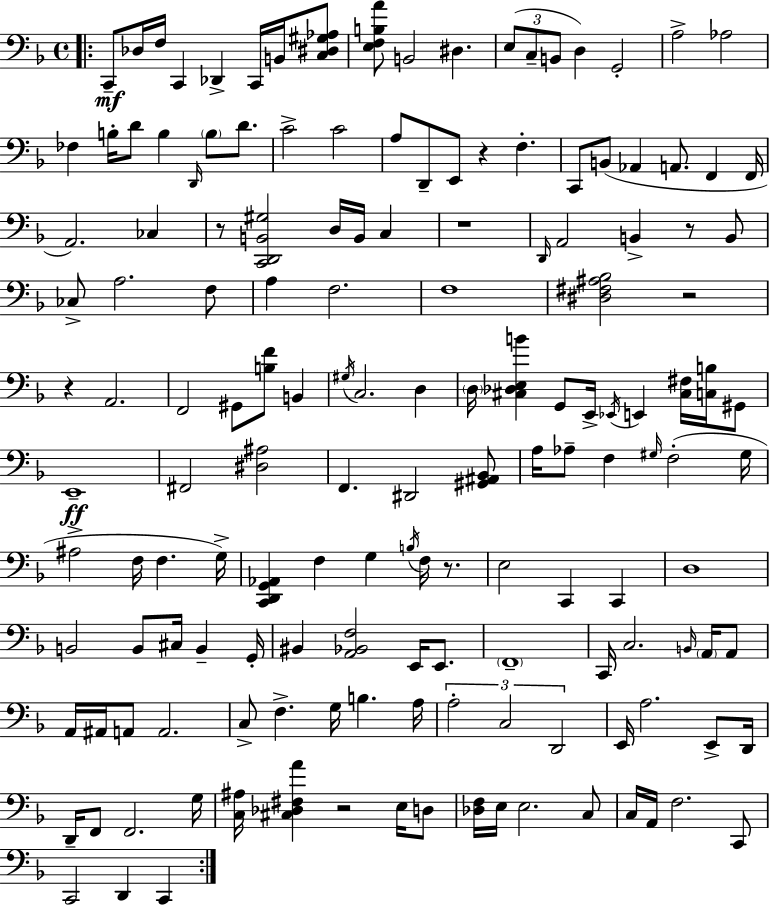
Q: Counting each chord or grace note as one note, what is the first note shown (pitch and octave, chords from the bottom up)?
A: C2